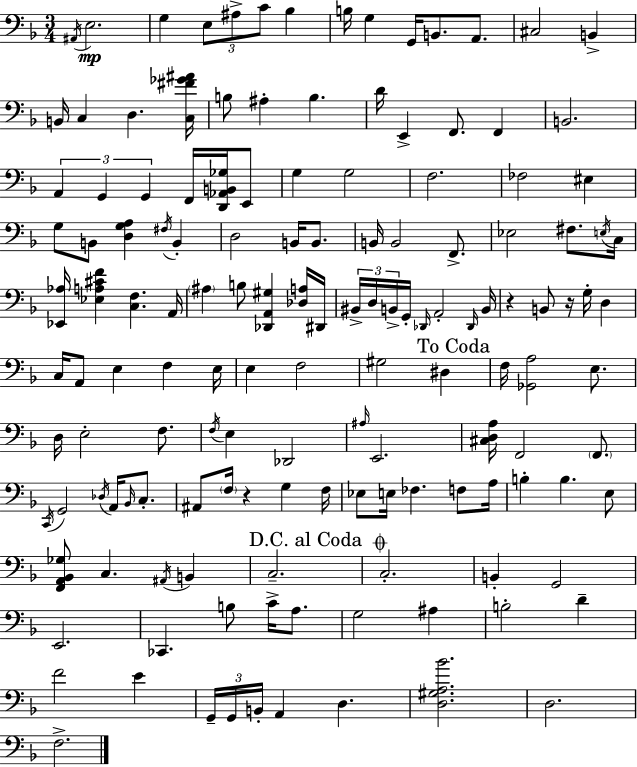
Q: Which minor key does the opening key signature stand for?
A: D minor